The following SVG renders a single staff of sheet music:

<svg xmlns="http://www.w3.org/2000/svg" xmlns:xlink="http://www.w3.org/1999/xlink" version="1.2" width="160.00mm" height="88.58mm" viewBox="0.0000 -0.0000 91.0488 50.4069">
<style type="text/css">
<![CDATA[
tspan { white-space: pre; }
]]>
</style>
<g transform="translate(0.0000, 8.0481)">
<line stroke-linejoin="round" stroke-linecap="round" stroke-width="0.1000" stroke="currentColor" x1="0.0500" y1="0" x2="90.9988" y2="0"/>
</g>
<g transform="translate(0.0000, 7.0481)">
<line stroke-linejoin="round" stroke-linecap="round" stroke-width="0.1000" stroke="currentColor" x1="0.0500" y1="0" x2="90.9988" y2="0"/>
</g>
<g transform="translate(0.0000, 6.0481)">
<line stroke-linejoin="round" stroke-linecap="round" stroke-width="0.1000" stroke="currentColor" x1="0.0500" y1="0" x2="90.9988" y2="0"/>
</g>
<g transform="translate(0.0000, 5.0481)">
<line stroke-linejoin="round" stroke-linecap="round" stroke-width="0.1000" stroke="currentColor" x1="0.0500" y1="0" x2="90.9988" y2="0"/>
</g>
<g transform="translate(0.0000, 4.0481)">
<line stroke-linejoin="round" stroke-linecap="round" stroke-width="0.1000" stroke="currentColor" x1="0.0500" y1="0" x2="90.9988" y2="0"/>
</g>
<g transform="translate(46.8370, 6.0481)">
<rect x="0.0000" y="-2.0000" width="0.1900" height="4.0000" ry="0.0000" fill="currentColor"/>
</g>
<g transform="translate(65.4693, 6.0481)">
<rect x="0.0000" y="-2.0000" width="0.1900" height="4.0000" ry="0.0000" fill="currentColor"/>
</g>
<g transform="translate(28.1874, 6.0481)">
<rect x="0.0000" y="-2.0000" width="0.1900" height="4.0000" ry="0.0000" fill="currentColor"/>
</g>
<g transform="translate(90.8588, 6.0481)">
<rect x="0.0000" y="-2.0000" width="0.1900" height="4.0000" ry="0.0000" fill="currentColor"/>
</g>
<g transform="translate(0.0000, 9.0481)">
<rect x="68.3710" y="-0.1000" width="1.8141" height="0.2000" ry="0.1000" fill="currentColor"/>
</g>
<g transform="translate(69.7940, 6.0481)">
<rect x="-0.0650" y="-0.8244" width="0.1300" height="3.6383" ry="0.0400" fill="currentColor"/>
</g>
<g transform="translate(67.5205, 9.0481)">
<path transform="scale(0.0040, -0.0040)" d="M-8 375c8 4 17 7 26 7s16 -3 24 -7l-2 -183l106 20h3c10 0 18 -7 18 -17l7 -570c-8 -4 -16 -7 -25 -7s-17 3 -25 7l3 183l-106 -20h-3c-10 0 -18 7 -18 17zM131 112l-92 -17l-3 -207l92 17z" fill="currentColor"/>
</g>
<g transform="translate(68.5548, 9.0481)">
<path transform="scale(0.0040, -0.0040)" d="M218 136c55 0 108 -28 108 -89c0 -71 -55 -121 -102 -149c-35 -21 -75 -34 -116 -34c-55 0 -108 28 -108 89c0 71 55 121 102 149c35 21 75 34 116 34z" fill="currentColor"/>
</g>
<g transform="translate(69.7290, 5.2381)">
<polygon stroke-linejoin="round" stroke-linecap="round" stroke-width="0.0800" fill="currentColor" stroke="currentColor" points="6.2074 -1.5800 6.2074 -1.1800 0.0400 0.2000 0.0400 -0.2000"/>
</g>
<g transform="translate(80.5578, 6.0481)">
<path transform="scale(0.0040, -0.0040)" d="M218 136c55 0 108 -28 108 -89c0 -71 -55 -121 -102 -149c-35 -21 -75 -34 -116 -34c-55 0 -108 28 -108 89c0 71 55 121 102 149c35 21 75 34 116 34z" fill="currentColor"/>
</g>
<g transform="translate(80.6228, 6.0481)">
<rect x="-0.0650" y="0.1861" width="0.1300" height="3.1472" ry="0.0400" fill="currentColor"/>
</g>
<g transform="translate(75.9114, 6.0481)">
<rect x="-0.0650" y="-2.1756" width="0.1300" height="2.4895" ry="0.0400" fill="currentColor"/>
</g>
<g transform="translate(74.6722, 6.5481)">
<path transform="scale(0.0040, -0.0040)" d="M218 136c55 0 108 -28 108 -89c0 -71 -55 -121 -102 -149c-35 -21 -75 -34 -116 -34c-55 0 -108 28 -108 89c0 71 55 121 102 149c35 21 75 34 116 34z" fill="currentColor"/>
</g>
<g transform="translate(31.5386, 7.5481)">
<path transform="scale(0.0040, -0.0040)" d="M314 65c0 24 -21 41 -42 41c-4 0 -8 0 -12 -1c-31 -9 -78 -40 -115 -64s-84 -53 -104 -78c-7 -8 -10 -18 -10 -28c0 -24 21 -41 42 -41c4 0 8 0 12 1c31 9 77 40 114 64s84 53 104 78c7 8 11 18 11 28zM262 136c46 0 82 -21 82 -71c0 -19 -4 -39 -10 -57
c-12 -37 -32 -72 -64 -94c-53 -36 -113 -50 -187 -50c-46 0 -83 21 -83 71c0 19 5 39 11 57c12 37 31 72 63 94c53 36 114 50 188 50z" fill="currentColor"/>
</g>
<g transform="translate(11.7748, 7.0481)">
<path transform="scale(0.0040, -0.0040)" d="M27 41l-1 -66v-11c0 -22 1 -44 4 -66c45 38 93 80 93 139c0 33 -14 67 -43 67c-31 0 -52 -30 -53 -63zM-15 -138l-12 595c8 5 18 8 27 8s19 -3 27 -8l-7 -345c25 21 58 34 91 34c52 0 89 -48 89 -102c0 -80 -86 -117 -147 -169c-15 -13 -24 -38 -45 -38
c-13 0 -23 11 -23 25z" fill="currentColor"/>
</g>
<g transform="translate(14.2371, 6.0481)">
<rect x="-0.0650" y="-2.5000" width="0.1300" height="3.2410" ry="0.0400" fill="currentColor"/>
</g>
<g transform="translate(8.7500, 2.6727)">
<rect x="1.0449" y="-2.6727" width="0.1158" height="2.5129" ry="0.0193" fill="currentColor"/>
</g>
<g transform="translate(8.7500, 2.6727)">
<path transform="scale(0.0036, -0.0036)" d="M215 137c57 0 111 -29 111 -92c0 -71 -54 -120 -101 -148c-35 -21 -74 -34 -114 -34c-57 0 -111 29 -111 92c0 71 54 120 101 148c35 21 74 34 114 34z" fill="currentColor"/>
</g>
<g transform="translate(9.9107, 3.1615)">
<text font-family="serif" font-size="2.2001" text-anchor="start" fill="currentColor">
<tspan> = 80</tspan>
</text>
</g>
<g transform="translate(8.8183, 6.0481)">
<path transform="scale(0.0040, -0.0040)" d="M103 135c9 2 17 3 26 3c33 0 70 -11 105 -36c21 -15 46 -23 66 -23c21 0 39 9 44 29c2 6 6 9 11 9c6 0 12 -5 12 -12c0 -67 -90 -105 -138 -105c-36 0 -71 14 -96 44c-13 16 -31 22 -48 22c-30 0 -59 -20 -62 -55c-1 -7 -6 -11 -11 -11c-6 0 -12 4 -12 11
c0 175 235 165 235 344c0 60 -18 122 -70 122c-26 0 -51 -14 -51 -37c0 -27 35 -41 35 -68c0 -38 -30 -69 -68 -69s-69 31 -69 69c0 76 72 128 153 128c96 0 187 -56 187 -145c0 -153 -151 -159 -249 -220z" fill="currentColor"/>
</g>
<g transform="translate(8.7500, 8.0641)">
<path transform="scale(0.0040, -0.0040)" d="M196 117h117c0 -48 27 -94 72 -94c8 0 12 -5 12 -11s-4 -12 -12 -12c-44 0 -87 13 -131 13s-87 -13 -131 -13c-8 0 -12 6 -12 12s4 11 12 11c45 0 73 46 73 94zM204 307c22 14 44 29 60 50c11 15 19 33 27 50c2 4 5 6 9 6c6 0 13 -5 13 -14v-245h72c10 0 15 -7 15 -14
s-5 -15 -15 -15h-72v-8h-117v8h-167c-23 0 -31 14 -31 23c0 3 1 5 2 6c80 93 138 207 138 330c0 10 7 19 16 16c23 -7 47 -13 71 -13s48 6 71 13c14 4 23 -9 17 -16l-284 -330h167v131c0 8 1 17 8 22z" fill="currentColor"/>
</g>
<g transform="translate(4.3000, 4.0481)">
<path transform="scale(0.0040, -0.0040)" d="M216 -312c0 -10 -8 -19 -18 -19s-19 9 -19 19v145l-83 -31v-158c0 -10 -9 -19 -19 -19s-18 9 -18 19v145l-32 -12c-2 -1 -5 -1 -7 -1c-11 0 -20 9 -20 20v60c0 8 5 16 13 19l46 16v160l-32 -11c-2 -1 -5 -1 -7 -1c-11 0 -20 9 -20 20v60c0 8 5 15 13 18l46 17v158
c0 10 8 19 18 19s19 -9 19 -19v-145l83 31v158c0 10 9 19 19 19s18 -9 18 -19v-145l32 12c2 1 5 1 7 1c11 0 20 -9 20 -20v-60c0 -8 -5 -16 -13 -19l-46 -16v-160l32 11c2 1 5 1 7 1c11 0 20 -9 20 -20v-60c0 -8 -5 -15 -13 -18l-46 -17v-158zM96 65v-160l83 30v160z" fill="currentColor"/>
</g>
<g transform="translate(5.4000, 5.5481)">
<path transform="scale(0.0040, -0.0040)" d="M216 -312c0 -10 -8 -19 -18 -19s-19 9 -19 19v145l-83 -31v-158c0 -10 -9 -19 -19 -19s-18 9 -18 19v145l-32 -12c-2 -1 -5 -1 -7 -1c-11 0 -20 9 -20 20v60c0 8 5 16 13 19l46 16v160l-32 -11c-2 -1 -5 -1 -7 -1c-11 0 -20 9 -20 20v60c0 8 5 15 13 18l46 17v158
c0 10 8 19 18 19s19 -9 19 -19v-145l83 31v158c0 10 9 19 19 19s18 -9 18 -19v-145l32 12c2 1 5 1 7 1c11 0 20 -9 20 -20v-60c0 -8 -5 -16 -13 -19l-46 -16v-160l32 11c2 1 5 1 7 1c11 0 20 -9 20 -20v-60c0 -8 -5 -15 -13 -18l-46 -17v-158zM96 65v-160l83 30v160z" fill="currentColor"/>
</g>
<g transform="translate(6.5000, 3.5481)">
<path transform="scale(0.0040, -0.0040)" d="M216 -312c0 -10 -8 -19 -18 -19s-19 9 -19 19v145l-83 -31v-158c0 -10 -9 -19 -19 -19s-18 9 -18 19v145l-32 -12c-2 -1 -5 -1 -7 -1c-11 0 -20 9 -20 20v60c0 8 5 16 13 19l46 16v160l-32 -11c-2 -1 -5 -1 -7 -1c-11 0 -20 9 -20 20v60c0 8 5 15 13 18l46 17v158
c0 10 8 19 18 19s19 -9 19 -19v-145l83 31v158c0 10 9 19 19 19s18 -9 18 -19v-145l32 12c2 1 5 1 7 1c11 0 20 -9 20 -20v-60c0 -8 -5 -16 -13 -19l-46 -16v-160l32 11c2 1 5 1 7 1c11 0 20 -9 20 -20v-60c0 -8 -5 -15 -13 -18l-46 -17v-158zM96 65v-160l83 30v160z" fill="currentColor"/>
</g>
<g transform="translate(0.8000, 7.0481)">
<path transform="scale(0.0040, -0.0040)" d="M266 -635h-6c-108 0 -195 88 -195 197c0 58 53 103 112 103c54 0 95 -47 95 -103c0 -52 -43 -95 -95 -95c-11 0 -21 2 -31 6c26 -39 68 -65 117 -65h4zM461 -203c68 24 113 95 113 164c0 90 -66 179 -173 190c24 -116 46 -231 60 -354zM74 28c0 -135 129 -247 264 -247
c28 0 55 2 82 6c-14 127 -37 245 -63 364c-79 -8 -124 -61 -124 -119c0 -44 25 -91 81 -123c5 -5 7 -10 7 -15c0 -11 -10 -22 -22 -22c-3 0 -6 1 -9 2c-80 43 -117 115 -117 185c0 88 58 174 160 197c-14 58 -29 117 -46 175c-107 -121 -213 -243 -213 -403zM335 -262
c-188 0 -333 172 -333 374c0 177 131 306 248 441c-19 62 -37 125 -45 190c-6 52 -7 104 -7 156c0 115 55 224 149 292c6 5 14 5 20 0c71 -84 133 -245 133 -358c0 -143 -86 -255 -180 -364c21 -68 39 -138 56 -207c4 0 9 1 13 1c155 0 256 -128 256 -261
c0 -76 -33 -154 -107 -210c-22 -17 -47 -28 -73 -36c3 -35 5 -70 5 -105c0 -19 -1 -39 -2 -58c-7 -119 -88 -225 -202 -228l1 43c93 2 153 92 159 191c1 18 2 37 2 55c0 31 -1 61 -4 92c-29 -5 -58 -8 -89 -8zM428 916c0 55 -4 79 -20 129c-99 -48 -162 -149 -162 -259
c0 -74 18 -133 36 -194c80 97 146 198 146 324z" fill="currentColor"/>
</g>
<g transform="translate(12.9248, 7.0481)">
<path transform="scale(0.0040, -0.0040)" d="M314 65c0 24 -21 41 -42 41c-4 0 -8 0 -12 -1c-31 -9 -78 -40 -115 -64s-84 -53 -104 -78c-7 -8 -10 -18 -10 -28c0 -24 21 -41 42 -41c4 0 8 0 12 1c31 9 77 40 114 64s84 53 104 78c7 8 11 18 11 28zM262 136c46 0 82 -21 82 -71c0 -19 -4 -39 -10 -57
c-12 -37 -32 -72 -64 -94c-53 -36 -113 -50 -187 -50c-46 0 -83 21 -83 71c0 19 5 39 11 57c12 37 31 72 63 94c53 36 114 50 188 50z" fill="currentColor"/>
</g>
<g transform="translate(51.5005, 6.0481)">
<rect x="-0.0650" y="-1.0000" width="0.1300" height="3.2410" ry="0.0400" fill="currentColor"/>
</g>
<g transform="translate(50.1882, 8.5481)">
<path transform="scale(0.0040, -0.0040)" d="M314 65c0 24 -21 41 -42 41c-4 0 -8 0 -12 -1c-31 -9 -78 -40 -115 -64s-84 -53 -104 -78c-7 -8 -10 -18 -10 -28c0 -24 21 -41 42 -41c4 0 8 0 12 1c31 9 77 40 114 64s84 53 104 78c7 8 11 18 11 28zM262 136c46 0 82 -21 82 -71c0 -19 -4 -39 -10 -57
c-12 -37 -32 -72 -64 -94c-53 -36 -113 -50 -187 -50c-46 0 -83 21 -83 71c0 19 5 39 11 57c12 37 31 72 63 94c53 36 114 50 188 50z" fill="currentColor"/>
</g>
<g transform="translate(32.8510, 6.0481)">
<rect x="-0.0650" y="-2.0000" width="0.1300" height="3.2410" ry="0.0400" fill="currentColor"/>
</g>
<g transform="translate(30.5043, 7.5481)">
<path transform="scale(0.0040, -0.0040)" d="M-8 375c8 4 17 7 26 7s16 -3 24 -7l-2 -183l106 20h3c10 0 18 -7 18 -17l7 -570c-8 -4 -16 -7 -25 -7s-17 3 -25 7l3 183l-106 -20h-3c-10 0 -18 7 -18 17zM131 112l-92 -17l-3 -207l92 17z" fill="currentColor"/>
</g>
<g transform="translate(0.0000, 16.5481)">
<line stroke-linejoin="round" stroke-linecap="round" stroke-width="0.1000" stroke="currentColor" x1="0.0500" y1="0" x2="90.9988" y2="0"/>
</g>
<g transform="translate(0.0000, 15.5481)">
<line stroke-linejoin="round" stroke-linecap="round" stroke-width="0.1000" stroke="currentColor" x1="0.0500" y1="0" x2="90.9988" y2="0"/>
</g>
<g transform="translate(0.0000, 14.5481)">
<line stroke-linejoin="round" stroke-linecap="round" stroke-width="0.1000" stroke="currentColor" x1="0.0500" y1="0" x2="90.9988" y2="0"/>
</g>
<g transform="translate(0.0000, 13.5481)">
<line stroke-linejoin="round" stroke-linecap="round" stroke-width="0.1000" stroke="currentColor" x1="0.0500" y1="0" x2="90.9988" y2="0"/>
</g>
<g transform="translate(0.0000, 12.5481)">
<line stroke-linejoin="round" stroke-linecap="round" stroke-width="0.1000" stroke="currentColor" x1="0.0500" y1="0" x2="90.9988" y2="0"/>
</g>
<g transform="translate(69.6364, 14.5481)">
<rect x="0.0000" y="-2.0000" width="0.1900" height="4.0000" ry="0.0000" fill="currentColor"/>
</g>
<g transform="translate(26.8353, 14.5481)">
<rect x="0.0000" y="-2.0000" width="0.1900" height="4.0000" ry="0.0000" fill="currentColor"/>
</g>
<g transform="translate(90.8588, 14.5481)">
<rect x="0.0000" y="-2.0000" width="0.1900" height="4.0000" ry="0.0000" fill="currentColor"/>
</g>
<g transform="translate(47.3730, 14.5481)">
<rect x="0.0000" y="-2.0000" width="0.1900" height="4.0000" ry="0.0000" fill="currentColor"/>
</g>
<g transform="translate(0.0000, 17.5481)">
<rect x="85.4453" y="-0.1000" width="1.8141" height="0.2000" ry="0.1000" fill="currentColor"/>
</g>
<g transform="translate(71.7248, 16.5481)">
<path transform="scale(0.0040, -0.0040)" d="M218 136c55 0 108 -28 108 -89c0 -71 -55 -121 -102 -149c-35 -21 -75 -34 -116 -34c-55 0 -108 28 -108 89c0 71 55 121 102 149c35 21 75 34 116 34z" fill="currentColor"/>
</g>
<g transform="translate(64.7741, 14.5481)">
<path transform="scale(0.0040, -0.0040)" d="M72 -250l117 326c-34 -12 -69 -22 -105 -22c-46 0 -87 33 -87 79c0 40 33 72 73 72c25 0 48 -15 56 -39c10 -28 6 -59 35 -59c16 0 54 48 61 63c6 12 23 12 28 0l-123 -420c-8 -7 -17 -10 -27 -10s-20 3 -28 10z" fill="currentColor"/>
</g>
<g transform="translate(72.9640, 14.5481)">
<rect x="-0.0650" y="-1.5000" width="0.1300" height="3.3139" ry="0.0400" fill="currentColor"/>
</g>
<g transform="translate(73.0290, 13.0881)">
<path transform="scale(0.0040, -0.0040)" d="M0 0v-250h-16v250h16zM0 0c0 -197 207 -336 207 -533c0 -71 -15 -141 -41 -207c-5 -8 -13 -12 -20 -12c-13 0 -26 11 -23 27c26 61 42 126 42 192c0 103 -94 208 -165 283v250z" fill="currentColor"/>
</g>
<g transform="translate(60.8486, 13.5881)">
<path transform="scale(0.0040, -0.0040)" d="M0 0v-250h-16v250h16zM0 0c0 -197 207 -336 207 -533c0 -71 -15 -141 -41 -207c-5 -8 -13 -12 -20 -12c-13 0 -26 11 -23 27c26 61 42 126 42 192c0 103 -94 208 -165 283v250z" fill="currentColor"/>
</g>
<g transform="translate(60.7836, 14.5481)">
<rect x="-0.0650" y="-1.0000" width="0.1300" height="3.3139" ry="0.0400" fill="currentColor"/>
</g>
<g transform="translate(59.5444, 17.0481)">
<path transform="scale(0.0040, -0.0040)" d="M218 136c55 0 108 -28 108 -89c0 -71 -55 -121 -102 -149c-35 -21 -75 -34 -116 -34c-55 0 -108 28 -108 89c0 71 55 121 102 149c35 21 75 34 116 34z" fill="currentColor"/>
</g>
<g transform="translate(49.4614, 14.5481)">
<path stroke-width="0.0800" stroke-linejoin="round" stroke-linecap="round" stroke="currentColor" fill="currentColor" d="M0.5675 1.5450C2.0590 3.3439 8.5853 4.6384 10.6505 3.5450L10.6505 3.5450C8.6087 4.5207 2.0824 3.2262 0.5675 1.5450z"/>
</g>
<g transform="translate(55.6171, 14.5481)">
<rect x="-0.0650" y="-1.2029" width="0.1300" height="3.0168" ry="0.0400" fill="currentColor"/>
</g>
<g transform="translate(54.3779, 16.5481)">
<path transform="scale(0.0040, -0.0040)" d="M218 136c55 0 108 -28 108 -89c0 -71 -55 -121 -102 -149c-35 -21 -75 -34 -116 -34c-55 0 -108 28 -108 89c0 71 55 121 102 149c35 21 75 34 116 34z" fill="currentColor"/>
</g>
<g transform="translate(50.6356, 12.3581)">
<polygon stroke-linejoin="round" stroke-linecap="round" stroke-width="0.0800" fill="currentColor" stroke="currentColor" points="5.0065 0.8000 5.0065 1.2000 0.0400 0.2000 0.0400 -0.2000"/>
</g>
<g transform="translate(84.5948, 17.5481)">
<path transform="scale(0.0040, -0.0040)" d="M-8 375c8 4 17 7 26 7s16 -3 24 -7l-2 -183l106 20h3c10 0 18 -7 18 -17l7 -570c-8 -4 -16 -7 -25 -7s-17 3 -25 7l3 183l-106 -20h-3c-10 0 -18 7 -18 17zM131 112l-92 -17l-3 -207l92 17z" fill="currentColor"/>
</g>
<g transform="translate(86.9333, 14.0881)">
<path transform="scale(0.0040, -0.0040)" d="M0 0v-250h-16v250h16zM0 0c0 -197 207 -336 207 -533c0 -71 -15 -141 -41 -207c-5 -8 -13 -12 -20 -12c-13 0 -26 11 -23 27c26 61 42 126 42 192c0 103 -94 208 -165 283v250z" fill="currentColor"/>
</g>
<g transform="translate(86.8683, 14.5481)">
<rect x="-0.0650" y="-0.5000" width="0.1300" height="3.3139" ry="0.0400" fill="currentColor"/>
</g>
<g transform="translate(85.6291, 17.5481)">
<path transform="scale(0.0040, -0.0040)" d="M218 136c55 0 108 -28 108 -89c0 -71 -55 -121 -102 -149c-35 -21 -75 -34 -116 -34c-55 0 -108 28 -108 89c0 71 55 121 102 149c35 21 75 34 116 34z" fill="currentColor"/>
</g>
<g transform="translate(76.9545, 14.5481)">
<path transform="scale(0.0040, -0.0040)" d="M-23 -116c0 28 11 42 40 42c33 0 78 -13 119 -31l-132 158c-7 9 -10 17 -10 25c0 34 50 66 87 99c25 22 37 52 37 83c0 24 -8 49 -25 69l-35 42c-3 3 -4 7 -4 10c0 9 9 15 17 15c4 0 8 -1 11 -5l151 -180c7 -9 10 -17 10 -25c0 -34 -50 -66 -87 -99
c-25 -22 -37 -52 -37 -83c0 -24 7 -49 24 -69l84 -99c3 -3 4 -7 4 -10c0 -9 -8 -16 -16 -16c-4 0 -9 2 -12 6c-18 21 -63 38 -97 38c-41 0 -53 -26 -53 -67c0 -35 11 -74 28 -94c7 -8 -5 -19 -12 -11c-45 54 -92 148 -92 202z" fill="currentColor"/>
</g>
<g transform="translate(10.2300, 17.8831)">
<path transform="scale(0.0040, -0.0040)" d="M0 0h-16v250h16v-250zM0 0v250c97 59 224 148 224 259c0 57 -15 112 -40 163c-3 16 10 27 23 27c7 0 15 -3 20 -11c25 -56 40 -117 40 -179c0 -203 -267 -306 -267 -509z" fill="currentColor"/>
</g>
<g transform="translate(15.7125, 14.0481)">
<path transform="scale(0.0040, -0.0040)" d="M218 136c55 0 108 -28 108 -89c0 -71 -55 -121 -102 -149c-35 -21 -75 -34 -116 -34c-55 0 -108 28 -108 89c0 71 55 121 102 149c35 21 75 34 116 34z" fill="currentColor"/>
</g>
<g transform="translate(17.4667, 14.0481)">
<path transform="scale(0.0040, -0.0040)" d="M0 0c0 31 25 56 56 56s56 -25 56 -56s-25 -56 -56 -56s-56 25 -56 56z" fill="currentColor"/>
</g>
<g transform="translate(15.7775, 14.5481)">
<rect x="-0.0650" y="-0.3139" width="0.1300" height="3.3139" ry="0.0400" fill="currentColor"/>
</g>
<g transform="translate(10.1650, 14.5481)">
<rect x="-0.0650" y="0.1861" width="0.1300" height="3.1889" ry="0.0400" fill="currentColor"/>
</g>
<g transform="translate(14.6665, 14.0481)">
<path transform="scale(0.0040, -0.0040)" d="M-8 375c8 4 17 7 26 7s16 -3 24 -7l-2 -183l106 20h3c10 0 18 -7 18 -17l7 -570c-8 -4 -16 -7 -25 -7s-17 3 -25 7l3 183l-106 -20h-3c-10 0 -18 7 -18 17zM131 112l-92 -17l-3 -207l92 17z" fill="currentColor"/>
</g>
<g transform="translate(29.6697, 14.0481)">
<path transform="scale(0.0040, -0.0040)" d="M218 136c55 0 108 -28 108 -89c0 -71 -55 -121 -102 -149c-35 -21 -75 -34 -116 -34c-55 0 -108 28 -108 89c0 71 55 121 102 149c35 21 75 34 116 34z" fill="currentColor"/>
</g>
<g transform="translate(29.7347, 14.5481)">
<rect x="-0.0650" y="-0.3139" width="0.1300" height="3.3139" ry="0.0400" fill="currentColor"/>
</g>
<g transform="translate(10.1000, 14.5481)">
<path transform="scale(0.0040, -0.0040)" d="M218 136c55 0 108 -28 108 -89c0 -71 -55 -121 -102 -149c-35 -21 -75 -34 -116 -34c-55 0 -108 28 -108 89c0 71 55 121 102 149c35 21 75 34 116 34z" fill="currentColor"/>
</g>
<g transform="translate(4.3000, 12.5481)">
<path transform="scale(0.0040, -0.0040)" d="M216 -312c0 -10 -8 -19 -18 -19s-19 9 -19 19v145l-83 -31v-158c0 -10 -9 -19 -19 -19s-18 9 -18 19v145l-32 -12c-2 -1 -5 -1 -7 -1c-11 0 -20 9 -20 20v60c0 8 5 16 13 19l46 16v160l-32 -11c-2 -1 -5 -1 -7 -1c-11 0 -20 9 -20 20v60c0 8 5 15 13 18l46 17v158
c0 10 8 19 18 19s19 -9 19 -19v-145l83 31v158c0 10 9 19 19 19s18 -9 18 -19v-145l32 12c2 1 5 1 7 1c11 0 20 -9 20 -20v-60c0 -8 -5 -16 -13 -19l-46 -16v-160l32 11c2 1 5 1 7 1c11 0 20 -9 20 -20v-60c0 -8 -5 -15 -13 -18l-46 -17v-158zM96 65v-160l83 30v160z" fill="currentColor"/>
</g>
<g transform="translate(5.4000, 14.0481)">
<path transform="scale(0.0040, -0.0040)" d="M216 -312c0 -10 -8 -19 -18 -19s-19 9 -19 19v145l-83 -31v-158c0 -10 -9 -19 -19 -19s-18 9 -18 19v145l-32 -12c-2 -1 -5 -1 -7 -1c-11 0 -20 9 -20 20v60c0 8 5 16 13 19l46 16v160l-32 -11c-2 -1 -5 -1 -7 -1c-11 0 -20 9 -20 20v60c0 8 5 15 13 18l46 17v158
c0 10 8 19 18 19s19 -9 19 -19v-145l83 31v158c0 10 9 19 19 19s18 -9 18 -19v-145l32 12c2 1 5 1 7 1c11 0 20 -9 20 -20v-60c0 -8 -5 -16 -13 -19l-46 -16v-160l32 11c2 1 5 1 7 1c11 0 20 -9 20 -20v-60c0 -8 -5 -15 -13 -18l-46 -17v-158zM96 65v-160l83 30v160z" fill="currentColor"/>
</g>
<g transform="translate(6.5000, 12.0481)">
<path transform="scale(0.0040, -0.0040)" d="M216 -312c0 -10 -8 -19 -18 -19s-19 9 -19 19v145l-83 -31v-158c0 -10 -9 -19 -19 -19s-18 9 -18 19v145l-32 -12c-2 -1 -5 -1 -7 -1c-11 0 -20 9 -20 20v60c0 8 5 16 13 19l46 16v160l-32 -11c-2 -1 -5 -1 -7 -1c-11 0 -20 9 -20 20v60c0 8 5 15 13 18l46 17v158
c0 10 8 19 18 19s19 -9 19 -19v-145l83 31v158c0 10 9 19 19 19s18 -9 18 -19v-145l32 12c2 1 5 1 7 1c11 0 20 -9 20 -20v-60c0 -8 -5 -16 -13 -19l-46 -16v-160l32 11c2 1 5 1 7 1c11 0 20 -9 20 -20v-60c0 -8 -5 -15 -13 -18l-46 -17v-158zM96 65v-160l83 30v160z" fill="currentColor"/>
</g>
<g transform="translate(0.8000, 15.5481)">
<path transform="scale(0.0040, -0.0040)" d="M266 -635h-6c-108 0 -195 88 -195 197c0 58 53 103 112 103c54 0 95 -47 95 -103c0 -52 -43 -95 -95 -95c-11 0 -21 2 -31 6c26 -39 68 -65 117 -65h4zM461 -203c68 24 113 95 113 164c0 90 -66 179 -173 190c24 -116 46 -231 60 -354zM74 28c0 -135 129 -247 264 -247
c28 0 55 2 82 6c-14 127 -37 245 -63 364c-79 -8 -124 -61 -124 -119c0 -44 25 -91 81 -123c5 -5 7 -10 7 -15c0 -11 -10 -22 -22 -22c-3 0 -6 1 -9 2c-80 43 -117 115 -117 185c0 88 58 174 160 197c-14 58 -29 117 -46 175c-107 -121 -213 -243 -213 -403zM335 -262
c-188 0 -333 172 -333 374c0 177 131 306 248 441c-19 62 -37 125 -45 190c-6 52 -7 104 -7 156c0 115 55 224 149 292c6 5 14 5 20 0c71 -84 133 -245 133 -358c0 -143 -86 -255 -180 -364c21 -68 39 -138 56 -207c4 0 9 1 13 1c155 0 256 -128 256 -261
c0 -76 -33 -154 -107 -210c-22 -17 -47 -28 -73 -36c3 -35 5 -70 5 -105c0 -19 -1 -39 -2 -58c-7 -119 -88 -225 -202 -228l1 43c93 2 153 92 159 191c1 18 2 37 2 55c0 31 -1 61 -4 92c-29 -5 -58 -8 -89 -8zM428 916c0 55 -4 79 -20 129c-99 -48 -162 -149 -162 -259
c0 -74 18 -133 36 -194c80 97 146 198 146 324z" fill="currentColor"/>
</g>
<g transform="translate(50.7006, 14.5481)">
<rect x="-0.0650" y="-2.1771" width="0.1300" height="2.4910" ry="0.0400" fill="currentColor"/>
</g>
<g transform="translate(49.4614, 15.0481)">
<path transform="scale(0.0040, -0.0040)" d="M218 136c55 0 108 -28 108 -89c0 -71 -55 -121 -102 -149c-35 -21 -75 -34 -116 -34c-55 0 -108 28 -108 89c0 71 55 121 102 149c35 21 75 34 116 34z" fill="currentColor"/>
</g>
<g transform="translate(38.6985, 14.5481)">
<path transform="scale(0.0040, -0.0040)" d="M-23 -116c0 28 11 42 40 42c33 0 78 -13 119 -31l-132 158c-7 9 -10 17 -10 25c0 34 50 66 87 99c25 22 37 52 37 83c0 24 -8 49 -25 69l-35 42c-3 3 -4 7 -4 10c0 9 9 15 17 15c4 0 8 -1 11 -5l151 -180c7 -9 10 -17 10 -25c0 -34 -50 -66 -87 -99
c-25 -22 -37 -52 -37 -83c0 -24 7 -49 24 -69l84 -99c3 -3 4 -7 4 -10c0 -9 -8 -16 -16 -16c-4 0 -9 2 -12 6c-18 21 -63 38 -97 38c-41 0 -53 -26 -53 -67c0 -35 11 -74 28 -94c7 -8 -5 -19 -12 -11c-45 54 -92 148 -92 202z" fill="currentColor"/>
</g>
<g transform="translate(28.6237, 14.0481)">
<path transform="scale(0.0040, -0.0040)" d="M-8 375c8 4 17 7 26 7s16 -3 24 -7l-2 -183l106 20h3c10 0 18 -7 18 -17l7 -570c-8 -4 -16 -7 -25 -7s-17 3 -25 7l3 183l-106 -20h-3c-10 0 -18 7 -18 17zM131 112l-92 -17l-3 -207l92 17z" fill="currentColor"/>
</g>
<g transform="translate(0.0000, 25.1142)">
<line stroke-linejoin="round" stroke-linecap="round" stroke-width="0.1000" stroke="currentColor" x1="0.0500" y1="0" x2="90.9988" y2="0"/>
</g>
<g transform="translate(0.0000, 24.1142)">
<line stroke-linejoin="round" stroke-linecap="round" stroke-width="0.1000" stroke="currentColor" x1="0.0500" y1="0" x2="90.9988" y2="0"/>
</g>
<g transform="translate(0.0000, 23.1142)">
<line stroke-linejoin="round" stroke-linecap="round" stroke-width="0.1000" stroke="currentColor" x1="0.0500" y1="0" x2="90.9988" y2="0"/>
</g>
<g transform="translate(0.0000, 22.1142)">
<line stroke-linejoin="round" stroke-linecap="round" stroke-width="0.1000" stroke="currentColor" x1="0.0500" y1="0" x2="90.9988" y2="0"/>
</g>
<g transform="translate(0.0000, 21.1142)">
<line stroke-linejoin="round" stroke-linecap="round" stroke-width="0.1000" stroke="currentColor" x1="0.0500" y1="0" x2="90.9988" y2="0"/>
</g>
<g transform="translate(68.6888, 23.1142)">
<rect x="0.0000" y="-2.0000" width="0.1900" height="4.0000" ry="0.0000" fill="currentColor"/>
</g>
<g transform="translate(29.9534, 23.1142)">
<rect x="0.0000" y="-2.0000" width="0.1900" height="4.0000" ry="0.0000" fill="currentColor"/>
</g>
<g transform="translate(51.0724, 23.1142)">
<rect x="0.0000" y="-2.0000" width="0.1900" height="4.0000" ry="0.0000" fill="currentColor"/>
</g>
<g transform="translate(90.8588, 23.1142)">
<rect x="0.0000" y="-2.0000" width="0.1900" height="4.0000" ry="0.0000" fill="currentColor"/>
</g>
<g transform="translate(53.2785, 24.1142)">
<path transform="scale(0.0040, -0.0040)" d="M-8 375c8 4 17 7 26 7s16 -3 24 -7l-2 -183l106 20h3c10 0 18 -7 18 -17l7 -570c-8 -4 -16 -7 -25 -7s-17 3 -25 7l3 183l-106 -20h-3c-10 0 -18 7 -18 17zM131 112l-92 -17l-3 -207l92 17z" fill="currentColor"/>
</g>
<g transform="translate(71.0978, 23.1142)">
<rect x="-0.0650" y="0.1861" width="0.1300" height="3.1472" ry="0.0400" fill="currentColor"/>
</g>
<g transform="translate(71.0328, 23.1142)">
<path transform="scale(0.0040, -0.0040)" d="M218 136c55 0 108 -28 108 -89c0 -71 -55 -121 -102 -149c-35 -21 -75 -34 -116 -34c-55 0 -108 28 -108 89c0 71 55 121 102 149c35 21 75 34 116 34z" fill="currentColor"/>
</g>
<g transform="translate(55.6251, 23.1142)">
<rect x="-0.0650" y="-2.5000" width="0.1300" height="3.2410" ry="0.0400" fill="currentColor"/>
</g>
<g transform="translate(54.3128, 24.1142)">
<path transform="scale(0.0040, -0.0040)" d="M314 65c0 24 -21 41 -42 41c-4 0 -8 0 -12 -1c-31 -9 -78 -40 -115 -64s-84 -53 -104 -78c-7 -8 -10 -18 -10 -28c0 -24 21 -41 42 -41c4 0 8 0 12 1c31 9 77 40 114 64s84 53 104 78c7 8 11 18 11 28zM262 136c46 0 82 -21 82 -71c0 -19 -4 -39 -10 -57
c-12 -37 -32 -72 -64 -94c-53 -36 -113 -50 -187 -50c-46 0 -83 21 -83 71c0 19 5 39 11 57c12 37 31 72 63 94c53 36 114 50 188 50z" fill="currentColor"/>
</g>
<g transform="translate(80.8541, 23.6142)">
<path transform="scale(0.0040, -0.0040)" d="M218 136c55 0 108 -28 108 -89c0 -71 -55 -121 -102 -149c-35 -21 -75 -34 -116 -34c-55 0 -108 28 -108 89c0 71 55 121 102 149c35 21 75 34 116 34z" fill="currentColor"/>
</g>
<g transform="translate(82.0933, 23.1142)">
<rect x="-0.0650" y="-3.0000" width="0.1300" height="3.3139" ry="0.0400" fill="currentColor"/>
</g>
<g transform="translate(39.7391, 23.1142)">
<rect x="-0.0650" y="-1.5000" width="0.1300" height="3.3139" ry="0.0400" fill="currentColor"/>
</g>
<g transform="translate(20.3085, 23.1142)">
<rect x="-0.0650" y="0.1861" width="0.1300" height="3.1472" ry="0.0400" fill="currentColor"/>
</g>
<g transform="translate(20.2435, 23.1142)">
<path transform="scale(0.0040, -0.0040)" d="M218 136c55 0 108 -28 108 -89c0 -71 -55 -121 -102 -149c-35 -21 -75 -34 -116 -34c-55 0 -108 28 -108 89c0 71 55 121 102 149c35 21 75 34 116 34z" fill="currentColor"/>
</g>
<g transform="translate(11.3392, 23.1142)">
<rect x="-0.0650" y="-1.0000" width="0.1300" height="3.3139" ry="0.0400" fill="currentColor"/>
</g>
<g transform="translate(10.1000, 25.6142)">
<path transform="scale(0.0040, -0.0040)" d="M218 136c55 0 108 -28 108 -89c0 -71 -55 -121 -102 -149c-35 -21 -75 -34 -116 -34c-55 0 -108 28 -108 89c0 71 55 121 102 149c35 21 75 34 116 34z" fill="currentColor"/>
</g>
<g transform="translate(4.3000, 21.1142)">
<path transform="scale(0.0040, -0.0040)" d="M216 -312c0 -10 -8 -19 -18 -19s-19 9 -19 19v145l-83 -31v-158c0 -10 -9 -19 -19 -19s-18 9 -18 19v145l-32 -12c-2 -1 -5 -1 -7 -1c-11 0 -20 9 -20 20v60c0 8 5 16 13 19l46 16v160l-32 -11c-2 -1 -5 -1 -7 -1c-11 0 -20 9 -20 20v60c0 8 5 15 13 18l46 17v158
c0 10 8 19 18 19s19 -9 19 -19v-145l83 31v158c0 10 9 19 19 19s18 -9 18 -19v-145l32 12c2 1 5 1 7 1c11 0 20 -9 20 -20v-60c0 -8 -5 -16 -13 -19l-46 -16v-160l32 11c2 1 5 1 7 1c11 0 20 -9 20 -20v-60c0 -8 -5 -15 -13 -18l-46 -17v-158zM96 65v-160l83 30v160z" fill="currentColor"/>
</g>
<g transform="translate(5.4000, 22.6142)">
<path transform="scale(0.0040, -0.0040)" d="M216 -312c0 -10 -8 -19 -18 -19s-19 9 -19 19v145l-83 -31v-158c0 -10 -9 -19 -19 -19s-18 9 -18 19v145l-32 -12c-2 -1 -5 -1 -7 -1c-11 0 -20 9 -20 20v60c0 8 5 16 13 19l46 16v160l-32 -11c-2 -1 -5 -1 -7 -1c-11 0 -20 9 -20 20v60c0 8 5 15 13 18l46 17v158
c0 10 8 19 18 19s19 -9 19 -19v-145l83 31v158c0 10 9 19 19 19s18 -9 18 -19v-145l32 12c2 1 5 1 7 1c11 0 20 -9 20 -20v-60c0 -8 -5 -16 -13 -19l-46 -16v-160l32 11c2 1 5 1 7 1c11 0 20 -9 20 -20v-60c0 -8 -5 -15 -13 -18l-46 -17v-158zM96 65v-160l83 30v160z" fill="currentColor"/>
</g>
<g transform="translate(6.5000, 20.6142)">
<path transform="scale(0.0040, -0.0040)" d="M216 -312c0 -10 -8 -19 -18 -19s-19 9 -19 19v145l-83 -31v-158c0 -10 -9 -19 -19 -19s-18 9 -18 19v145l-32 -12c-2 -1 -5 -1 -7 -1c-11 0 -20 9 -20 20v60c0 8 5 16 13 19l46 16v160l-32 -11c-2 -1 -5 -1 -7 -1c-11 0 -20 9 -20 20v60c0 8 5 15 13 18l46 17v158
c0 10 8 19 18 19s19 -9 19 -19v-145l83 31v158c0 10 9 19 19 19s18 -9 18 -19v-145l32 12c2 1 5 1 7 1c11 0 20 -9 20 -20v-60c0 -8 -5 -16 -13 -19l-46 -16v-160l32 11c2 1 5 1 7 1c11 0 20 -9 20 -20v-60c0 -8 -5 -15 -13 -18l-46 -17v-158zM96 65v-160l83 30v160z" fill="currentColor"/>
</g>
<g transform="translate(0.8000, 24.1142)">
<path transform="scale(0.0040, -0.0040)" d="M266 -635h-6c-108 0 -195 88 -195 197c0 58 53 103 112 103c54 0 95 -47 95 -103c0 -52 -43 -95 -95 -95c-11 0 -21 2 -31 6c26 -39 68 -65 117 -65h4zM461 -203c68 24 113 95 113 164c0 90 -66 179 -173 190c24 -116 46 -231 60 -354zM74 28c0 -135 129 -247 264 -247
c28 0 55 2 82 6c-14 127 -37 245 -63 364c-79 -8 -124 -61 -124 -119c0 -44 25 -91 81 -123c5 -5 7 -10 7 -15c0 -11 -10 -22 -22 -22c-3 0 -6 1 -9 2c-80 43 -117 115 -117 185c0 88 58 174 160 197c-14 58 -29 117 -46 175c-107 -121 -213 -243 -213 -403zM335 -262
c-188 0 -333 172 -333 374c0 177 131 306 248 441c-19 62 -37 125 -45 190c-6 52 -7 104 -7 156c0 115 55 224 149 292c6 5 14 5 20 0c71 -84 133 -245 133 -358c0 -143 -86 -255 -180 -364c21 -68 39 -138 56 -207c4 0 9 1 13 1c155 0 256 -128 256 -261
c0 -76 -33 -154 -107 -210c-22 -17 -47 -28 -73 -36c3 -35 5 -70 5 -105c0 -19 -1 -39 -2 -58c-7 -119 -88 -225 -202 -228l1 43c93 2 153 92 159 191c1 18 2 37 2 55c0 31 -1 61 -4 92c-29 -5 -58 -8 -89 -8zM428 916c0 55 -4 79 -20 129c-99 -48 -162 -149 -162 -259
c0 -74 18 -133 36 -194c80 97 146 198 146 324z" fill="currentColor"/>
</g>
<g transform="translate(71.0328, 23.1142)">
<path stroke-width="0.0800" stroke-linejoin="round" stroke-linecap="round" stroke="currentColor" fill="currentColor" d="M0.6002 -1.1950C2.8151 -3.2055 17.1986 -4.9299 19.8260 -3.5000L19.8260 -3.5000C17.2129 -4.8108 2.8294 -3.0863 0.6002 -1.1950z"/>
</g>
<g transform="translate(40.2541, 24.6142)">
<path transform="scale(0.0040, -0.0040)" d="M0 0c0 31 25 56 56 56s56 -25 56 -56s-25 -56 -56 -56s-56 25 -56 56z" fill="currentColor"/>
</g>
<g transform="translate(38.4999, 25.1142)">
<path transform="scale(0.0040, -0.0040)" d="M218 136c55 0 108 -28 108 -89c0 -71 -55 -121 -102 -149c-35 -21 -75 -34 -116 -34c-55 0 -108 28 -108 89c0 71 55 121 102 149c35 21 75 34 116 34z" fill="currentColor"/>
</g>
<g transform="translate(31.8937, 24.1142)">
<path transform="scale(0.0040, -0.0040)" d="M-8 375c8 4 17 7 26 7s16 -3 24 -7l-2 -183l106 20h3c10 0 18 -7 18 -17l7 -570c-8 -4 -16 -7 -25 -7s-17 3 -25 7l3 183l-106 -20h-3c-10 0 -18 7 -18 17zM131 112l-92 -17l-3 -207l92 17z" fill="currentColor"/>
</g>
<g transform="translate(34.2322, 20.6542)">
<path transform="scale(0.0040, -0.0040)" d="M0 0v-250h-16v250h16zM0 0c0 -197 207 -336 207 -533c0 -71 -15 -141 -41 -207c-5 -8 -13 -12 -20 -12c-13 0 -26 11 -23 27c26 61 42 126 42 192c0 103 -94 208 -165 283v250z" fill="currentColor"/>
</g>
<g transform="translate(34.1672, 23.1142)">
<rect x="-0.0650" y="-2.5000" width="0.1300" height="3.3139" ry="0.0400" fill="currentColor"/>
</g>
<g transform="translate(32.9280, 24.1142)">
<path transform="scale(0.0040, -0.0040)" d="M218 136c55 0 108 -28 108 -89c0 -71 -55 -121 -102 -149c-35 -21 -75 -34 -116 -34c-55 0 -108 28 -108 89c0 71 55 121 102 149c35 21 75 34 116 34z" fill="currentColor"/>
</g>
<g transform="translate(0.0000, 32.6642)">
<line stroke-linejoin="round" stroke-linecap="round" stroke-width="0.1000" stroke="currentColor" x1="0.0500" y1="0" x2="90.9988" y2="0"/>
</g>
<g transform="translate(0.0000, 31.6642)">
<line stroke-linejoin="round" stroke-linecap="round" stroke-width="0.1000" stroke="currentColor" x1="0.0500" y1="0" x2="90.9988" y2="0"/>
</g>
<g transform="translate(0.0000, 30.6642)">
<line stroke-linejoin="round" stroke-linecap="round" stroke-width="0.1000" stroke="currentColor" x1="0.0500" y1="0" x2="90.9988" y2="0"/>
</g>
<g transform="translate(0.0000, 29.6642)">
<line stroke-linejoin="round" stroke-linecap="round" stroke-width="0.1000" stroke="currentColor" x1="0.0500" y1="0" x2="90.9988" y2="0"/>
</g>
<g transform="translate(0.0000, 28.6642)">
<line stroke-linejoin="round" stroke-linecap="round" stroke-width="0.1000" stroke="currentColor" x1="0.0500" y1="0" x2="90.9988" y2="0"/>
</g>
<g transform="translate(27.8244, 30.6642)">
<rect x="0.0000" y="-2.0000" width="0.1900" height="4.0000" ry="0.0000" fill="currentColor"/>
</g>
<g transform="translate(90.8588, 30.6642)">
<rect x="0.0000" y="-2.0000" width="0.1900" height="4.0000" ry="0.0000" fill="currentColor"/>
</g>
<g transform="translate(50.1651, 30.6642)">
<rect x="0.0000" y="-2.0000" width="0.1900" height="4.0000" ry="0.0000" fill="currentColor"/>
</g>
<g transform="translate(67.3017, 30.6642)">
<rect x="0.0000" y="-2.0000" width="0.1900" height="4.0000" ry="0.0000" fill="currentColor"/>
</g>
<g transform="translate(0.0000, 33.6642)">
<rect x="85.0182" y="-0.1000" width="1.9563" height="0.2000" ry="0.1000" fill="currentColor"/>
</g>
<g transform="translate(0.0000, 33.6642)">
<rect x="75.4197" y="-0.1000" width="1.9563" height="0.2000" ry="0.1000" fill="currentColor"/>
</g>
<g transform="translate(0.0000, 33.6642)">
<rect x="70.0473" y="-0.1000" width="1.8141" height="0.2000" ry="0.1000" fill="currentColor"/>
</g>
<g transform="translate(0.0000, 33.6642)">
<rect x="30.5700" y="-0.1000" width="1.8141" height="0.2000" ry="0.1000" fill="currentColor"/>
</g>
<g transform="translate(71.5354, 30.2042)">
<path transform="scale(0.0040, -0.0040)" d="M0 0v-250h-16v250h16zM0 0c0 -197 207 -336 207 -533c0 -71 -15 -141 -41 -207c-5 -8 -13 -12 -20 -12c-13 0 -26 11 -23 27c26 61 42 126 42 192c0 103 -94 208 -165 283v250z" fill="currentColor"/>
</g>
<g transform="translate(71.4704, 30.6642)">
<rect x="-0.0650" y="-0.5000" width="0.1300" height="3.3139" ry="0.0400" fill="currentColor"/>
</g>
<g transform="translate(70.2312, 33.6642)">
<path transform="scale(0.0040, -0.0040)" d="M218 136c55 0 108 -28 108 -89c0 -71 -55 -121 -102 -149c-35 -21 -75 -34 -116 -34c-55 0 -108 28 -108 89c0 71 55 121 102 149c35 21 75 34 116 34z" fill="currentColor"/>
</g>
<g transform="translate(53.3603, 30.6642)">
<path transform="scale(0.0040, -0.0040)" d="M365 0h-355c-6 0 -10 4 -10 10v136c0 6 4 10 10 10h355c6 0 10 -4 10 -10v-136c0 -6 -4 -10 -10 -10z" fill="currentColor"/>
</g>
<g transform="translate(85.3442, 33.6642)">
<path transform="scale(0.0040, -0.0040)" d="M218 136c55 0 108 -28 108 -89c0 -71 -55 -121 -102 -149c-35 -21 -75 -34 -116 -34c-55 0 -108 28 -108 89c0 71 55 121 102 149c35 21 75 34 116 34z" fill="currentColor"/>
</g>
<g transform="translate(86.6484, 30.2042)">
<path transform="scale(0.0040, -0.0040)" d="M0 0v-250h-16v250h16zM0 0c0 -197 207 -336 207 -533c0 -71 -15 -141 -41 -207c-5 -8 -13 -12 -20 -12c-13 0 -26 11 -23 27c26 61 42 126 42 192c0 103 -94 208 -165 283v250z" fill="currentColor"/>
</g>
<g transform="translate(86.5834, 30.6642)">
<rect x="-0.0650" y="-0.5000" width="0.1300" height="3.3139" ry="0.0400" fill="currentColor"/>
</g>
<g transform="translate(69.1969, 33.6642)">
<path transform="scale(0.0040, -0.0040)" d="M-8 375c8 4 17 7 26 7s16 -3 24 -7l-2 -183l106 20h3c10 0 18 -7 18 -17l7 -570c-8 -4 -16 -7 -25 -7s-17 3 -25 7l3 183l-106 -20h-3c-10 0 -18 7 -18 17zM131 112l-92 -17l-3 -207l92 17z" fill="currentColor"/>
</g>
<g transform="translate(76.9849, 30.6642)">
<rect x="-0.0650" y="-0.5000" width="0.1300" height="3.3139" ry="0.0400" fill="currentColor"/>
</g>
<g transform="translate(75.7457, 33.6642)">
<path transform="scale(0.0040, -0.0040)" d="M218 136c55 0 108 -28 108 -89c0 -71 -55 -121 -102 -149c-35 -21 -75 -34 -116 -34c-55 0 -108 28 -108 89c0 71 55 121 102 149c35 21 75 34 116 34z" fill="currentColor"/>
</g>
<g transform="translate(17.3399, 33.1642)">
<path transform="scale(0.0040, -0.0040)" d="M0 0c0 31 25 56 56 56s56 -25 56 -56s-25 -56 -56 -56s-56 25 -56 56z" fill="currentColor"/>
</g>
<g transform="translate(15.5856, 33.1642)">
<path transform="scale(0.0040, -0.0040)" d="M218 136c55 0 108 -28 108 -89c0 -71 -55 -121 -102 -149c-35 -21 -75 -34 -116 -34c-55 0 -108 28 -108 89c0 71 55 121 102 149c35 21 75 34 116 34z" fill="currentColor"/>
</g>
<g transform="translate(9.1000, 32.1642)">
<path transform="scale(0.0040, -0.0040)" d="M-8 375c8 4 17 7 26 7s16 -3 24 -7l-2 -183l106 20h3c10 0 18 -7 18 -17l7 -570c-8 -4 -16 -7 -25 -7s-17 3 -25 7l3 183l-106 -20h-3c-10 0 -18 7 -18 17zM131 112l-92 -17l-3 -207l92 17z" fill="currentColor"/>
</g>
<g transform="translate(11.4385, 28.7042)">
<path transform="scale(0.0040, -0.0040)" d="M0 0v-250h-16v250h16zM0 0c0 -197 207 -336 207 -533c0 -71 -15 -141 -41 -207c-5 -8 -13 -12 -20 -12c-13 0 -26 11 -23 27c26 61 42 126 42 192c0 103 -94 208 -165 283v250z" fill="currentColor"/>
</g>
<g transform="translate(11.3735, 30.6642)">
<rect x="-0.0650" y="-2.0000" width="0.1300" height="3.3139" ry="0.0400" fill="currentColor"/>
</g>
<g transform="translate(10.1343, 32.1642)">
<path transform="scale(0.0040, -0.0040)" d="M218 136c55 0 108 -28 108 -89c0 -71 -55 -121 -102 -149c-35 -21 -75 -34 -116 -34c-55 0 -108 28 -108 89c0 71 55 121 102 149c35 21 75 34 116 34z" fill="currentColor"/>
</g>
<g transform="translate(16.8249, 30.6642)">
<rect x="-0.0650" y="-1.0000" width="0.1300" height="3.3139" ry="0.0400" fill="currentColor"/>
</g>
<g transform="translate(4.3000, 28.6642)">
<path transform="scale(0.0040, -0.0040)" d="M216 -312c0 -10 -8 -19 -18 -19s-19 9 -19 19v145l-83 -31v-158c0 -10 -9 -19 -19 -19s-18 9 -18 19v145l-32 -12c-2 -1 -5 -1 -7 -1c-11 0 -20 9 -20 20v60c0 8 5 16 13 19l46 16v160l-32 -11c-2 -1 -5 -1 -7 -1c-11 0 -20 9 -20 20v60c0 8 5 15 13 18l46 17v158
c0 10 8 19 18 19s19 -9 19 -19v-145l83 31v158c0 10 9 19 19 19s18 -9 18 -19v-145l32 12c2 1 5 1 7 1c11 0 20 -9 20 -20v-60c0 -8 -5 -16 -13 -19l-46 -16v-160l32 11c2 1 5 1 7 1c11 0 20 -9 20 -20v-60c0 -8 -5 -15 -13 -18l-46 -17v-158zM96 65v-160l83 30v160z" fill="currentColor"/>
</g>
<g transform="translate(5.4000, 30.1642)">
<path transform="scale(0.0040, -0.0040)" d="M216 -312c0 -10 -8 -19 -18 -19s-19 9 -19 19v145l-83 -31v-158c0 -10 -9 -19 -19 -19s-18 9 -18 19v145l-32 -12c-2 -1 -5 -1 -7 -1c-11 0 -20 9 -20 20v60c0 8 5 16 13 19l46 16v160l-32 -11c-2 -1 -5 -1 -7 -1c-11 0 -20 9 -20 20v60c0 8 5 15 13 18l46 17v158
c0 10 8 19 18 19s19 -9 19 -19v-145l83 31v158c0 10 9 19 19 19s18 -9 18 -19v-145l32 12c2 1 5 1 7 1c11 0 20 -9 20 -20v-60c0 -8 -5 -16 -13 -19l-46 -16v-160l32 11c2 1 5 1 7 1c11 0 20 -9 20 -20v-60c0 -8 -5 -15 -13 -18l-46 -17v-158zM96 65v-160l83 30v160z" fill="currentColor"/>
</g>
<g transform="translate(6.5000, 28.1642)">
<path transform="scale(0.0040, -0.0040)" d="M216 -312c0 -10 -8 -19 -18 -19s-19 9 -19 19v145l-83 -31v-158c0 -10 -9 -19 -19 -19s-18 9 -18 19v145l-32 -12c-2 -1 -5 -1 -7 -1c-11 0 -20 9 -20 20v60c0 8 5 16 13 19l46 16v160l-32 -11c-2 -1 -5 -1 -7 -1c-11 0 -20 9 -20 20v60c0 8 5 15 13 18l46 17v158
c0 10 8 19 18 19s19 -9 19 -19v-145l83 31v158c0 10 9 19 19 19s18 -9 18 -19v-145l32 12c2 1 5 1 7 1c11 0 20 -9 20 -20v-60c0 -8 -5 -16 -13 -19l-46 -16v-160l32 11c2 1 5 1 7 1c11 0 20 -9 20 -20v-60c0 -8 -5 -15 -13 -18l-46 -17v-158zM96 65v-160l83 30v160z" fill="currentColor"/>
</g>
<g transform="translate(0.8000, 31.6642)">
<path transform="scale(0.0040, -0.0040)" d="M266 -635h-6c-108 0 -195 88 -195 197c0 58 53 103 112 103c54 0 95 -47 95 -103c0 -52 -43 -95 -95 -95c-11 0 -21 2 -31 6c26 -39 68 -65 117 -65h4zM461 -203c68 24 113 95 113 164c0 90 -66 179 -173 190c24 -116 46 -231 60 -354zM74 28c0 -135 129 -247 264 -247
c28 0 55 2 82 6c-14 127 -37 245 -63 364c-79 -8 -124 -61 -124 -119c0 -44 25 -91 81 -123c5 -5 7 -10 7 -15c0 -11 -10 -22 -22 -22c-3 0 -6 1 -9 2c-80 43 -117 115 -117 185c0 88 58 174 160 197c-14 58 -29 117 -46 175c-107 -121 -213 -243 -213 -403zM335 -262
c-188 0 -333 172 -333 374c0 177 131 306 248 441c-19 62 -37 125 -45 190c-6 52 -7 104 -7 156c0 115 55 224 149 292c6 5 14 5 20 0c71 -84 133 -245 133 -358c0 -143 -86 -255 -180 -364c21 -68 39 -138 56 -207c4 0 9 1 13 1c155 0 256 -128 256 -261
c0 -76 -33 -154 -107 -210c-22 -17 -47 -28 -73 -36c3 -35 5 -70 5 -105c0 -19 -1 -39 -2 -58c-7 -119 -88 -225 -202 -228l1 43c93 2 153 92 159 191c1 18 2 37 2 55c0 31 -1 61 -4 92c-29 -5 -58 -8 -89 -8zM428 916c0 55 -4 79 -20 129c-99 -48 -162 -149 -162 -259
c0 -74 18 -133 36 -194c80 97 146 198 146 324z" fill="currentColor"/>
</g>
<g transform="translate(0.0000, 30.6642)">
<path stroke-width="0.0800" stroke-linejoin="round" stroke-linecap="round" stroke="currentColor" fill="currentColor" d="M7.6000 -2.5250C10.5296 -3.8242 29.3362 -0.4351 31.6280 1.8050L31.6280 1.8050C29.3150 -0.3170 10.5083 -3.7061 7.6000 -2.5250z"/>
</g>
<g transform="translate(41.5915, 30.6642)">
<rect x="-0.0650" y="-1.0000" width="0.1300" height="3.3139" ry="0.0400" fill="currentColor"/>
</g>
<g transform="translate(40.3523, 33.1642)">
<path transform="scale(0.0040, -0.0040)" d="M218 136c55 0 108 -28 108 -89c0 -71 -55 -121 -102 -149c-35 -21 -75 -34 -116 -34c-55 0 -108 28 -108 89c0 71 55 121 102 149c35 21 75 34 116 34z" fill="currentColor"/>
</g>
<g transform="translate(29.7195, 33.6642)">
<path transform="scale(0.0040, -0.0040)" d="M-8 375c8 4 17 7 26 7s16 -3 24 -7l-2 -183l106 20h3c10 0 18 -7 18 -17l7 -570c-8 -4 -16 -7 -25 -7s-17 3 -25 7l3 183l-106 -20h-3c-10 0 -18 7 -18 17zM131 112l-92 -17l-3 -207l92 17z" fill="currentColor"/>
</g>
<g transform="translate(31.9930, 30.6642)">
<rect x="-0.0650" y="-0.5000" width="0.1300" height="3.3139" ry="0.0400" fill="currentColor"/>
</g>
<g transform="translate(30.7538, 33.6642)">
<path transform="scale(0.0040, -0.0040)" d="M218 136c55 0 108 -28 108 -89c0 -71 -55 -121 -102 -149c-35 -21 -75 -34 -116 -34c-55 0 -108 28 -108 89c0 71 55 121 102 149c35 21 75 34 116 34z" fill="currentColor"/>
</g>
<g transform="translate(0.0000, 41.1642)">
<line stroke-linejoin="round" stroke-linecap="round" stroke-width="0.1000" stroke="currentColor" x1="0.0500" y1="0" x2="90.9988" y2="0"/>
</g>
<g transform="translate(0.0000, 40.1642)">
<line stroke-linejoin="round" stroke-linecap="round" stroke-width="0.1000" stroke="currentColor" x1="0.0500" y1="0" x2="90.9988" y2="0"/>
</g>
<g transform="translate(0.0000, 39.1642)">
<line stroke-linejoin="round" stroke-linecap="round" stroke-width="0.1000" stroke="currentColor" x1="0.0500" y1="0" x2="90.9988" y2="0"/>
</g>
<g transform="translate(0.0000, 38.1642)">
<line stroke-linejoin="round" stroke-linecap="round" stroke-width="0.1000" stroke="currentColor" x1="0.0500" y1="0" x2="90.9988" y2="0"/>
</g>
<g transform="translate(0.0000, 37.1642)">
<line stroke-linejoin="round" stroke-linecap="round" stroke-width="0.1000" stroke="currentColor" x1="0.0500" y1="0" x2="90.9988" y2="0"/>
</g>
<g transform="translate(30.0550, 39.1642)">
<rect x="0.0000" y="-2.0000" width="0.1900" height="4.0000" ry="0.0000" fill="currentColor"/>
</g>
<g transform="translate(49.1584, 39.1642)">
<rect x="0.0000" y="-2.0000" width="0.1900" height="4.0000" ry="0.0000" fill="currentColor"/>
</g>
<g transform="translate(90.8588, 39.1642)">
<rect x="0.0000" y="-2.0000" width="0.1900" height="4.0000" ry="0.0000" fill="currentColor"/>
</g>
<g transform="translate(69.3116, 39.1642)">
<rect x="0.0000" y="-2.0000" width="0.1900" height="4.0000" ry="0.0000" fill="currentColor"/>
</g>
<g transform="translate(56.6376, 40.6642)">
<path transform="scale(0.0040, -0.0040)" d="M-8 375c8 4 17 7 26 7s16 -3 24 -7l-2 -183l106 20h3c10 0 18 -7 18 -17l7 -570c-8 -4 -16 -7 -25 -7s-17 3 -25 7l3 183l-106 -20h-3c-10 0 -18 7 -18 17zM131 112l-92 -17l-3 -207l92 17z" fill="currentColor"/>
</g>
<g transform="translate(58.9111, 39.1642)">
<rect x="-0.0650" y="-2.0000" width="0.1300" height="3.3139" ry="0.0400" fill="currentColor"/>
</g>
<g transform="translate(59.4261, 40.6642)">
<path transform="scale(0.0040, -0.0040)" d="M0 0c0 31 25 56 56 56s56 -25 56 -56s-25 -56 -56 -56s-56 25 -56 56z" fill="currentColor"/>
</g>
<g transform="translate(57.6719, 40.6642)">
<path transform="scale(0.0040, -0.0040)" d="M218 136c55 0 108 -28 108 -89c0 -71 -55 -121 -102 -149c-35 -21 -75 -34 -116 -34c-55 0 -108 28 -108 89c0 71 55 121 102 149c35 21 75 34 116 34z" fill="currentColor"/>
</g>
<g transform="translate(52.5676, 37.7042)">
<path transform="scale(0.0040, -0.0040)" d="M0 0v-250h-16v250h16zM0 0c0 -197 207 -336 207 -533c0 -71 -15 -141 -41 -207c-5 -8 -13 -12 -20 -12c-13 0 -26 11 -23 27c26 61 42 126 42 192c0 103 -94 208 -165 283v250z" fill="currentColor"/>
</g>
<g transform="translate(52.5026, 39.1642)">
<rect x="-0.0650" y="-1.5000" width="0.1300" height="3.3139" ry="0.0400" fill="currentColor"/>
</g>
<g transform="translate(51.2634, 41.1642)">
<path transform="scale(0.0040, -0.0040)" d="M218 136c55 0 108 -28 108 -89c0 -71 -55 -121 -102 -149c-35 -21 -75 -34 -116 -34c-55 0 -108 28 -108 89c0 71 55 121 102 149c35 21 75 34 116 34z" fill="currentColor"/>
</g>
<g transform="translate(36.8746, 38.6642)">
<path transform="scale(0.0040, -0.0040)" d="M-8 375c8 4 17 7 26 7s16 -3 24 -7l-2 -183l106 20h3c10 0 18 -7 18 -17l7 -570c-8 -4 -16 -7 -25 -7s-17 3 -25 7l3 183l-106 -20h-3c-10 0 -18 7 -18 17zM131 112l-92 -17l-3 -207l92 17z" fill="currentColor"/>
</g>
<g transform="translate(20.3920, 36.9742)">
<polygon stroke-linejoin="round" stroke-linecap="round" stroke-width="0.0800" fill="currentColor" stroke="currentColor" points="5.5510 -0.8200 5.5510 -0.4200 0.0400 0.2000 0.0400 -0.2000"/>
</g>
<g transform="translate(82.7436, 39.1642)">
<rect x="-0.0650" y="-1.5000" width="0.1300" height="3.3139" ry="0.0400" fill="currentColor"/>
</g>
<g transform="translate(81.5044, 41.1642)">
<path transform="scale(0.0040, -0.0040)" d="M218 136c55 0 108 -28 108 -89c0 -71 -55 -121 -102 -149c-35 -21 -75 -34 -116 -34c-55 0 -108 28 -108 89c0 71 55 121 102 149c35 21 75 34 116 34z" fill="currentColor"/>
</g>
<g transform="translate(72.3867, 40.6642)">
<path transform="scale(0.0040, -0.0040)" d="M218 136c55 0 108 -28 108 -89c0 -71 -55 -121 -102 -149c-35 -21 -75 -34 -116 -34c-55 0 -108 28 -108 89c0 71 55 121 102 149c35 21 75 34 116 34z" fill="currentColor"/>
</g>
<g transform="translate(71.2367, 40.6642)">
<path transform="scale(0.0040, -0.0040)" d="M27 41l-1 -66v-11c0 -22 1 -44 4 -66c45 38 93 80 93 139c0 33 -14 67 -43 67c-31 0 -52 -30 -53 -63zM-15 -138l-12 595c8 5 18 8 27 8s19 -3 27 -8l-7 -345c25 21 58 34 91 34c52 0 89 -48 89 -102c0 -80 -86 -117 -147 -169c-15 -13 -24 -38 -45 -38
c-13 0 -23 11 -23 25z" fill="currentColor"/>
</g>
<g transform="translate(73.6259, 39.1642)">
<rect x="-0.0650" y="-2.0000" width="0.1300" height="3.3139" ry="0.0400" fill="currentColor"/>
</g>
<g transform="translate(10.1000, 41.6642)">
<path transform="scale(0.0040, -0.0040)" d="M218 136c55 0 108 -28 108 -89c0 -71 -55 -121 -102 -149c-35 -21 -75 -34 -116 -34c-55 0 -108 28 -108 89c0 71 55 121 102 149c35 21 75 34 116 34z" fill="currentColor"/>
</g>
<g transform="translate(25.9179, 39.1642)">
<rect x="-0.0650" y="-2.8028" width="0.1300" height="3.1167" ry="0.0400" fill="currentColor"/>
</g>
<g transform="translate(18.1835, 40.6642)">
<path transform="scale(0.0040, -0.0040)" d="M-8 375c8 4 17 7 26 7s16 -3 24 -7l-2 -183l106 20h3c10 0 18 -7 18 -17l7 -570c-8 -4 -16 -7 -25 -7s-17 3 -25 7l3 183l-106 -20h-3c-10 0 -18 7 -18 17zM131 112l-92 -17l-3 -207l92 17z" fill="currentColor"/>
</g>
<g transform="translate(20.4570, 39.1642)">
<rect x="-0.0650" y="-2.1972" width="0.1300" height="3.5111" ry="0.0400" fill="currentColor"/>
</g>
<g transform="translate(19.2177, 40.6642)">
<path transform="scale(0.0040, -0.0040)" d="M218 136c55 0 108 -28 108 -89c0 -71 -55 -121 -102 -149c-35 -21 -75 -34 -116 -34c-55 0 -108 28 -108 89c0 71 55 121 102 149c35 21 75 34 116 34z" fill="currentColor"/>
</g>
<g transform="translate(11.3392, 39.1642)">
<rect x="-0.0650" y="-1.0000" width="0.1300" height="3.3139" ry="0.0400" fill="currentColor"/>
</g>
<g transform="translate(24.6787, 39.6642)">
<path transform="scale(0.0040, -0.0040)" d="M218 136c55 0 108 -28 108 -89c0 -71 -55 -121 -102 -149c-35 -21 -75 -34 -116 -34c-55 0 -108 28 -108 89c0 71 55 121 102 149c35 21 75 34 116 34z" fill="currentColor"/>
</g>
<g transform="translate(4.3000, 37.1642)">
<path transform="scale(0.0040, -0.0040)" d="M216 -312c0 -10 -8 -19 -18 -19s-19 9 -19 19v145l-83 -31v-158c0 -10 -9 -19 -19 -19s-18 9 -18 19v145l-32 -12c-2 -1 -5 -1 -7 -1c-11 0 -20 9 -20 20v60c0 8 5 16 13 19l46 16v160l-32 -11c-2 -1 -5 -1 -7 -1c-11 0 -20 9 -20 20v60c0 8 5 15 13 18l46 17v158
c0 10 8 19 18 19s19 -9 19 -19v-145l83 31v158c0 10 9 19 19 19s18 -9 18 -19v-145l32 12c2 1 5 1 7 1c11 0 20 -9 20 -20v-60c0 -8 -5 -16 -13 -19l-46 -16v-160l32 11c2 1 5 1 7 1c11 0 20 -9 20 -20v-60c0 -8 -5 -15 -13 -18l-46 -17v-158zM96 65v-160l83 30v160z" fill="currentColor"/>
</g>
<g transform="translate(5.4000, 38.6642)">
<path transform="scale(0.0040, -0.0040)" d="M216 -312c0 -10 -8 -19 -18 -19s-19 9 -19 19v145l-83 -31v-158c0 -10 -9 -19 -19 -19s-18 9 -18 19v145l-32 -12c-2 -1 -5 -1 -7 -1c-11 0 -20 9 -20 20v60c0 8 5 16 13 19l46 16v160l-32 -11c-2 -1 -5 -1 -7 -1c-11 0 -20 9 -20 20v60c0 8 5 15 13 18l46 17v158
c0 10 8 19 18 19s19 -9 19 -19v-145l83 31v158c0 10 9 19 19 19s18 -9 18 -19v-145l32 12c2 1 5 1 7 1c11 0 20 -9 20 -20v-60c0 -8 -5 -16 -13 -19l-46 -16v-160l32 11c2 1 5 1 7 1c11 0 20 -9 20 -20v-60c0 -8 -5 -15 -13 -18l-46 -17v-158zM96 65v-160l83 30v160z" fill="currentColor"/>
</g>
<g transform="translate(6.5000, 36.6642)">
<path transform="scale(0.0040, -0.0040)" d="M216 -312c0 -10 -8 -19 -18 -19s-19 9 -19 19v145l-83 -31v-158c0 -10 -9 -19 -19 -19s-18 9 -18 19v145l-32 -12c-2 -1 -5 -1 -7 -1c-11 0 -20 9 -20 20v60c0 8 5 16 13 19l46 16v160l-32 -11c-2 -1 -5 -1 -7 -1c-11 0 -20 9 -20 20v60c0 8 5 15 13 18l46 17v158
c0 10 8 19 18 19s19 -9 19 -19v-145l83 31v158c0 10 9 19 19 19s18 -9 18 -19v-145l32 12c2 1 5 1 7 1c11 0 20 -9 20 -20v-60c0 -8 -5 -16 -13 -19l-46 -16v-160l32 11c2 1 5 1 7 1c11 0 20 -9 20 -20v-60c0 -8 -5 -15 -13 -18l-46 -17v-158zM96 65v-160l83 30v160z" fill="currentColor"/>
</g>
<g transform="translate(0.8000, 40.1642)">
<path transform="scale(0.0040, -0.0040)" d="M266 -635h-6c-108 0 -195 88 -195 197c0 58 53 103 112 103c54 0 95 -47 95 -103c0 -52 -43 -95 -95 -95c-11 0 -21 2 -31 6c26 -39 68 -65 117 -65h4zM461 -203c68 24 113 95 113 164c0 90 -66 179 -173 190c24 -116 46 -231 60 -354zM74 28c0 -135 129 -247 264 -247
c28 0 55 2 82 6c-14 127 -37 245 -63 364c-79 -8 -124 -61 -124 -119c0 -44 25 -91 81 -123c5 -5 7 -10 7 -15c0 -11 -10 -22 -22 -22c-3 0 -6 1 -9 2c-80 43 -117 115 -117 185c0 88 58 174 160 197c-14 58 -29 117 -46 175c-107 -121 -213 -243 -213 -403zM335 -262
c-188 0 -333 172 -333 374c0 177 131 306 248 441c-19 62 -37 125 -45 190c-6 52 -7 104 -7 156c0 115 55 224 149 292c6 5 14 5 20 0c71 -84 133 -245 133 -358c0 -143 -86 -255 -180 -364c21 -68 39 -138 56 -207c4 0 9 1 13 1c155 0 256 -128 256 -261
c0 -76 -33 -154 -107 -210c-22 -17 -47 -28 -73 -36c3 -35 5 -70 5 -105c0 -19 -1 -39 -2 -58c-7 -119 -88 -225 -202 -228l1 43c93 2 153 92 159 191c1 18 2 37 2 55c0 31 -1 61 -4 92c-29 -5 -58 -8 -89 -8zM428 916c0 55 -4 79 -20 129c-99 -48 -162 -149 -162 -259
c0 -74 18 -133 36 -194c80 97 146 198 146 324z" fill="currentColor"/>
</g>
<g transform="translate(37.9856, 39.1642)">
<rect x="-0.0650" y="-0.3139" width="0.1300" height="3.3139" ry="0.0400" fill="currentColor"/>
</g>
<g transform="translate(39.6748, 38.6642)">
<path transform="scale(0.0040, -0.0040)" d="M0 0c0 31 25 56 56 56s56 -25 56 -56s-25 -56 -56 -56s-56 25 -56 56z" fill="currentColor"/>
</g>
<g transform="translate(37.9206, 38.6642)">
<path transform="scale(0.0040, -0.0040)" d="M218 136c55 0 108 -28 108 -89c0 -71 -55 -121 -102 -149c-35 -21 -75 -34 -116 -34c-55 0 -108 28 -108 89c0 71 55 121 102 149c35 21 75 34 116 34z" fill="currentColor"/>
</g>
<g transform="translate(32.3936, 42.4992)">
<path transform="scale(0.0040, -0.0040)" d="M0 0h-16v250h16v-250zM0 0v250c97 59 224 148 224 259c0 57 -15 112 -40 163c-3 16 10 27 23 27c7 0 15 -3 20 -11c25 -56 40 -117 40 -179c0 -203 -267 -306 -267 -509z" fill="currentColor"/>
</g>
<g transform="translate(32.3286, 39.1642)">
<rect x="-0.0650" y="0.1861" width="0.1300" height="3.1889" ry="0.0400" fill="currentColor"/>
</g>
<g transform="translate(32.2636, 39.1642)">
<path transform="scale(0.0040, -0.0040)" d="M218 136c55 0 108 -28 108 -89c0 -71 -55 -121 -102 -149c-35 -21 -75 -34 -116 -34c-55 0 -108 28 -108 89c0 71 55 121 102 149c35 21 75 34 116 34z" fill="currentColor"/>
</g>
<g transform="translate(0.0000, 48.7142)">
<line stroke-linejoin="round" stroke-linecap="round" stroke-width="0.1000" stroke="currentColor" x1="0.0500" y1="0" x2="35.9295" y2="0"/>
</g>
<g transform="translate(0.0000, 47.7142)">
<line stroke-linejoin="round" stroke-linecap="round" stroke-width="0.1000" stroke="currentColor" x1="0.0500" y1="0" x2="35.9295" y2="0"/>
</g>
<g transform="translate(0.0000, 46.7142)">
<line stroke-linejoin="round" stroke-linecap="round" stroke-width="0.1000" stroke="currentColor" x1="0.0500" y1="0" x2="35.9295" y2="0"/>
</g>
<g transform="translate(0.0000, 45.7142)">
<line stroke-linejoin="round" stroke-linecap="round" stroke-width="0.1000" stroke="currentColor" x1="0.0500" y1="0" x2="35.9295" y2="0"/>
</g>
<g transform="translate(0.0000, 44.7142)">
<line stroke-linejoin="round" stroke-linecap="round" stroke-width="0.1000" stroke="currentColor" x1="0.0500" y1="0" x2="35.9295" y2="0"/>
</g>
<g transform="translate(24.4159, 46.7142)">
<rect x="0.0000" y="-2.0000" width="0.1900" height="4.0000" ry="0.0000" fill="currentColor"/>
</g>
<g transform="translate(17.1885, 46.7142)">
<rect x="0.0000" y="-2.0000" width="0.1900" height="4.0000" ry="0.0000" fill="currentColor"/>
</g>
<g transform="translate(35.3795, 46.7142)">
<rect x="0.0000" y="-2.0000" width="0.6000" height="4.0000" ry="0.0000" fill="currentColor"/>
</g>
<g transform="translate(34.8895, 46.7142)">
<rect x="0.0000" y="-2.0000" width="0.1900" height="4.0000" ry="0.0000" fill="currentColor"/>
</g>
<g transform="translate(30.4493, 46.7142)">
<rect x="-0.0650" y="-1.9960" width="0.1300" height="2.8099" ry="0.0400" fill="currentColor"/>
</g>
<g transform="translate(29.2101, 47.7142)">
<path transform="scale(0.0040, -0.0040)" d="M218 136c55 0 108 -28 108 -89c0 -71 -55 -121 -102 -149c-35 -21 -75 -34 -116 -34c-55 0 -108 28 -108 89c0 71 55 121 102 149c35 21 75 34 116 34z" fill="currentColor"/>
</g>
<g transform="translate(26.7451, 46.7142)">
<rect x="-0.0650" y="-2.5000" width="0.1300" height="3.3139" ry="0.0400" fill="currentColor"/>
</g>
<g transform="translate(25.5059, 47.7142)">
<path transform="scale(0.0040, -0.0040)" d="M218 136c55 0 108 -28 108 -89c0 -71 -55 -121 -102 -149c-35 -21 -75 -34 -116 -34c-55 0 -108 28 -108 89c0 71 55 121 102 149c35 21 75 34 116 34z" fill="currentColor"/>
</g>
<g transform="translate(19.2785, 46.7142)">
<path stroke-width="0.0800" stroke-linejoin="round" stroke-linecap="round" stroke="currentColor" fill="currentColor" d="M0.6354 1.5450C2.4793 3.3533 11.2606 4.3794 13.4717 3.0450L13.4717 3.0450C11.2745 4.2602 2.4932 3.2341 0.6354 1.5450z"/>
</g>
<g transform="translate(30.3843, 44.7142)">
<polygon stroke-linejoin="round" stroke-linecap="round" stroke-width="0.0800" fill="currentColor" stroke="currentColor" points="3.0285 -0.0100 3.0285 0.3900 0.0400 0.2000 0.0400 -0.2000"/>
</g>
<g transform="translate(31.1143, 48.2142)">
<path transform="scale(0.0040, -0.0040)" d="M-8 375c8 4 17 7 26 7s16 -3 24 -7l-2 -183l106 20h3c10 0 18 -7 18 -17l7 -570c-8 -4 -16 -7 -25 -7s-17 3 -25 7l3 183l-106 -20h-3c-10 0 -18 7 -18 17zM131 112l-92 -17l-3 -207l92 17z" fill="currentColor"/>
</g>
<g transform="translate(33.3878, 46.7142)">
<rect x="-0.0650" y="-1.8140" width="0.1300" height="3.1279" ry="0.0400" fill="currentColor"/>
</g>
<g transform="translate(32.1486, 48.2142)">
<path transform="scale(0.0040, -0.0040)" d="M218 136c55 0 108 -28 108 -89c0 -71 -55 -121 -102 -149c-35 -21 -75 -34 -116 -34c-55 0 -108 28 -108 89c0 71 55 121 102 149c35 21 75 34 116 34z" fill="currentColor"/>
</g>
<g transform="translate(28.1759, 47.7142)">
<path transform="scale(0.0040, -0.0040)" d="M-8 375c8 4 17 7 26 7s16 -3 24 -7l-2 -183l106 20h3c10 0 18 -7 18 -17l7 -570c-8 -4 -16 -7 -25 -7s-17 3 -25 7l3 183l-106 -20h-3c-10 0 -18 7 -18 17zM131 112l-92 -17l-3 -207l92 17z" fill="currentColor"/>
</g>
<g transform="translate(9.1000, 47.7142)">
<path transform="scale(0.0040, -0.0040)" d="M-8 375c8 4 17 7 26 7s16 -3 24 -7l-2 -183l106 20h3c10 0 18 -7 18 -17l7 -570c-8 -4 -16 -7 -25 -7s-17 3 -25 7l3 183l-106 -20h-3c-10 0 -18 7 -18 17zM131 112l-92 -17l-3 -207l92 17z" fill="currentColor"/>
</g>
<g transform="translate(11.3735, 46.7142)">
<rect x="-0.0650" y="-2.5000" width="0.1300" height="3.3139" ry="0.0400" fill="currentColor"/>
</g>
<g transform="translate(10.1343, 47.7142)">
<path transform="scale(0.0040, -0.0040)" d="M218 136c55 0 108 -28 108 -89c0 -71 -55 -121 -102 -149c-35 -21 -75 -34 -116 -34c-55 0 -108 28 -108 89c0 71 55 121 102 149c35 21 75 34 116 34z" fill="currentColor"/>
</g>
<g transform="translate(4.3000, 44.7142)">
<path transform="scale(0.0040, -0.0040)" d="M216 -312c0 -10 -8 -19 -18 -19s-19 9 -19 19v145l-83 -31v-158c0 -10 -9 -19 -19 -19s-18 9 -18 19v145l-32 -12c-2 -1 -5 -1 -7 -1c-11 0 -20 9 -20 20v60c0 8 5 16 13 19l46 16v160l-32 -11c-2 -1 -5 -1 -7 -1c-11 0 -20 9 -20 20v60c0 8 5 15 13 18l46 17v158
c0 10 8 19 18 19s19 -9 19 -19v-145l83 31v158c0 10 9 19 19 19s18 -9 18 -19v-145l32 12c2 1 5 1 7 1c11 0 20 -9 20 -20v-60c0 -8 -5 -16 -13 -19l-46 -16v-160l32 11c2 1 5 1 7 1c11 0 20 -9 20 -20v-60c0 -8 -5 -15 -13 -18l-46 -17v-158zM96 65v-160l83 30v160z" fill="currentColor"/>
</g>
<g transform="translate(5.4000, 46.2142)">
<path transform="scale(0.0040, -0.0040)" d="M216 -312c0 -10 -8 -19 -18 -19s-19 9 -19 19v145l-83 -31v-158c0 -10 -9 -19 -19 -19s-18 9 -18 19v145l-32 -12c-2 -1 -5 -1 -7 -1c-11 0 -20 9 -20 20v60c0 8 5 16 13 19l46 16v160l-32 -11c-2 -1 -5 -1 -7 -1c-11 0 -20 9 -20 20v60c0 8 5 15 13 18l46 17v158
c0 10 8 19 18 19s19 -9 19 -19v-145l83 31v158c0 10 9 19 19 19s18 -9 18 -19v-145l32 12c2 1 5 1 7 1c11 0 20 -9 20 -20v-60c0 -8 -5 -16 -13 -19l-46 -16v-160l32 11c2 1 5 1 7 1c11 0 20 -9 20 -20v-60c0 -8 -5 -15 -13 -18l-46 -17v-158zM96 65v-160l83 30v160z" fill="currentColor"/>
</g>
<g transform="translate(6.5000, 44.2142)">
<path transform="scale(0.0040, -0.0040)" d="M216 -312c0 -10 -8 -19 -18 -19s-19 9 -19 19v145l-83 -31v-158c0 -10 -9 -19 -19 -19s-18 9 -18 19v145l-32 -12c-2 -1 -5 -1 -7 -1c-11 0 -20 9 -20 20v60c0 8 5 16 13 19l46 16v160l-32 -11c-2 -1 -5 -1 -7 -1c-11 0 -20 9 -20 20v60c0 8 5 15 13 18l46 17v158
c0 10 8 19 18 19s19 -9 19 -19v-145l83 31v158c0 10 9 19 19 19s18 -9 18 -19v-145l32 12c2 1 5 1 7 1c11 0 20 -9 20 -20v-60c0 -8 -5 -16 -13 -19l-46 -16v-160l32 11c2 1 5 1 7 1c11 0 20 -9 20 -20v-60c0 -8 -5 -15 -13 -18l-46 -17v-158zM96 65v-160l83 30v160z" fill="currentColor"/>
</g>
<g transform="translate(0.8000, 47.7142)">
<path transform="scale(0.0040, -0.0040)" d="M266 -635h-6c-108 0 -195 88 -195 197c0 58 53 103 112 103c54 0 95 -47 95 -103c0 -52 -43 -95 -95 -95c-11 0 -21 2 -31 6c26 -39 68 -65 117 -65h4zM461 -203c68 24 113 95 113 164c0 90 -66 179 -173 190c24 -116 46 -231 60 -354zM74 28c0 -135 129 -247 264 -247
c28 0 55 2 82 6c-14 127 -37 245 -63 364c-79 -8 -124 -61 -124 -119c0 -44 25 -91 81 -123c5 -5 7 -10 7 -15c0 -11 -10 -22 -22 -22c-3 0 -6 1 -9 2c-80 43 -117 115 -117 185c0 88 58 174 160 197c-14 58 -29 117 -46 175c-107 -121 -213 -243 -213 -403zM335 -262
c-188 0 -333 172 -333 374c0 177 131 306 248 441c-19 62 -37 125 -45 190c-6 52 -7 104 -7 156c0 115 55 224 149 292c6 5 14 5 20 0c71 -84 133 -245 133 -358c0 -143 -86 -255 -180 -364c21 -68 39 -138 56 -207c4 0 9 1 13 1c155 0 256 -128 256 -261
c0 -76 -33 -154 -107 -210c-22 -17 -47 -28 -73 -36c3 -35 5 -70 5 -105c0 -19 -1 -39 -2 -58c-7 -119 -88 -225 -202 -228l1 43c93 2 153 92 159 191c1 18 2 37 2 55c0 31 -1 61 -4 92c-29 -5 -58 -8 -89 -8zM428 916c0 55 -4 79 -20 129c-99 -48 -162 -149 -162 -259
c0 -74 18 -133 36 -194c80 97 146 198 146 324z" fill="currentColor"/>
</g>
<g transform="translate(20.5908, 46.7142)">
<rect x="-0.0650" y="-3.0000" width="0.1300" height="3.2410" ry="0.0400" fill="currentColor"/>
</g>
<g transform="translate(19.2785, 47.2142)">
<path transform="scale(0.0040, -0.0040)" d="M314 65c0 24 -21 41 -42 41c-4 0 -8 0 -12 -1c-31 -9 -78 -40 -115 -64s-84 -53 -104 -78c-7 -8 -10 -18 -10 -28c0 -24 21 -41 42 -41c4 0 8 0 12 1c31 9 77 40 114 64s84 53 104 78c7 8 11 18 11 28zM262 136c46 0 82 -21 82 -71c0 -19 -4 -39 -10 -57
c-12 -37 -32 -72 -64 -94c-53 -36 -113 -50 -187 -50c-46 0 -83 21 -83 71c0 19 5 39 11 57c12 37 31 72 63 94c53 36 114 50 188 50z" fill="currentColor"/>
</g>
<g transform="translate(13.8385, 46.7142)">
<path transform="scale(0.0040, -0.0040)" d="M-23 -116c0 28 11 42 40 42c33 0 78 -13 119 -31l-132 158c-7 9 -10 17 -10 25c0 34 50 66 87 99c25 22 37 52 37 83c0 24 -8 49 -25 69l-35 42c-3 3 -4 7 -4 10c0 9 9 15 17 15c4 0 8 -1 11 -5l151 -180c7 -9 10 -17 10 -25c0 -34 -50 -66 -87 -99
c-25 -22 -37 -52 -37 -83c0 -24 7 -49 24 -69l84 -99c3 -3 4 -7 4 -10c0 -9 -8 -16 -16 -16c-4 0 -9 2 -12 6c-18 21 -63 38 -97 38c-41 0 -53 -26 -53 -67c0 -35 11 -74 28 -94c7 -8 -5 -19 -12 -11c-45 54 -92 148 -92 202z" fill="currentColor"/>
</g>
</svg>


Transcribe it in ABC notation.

X:1
T:
M:2/4
L:1/8
Q:1/4=80
K:A
_G4 | =F4 | D4 | =C A B2 |
B =c3 | =c2 z2 | (A E D) z | E z2 =C |
D2 B2 | =G E3 | =G4 | (B2 A2 |
=F D3 | =C2) D2 | z4 | =C =C2 =C |
D2 =F A | B =c3 | E =F3 | _F2 E2 |
=G2 z2 | (A4 | G2 =G =F) |]